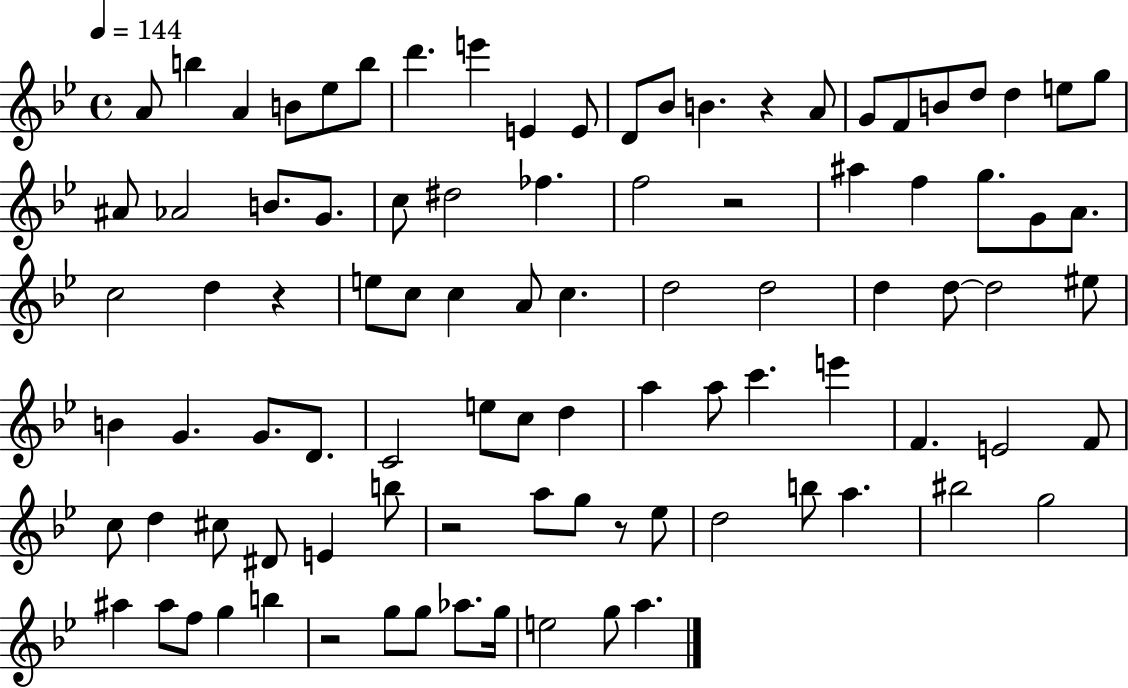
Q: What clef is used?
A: treble